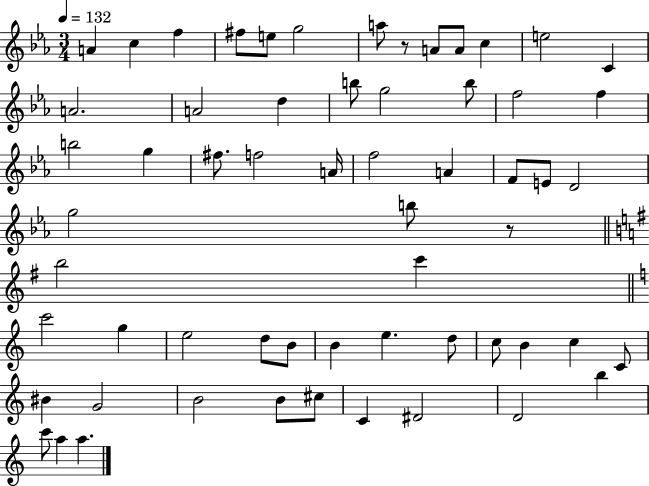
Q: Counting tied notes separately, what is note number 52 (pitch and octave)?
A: C4